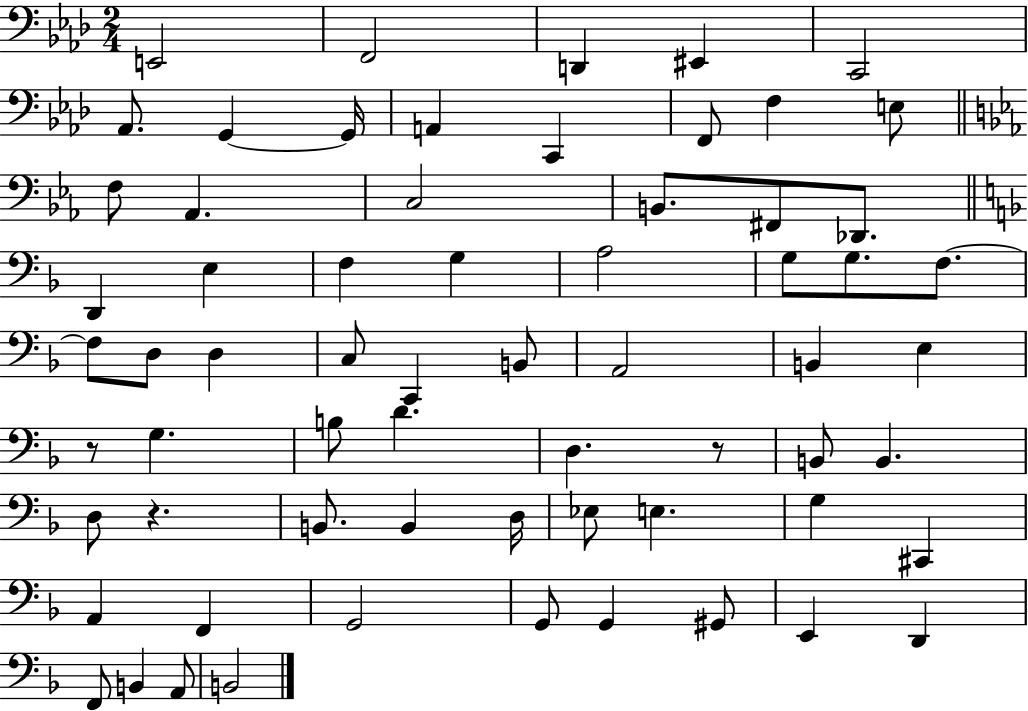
E2/h F2/h D2/q E#2/q C2/h Ab2/e. G2/q G2/s A2/q C2/q F2/e F3/q E3/e F3/e Ab2/q. C3/h B2/e. F#2/e Db2/e. D2/q E3/q F3/q G3/q A3/h G3/e G3/e. F3/e. F3/e D3/e D3/q C3/e C2/q B2/e A2/h B2/q E3/q R/e G3/q. B3/e D4/q. D3/q. R/e B2/e B2/q. D3/e R/q. B2/e. B2/q D3/s Eb3/e E3/q. G3/q C#2/q A2/q F2/q G2/h G2/e G2/q G#2/e E2/q D2/q F2/e B2/q A2/e B2/h